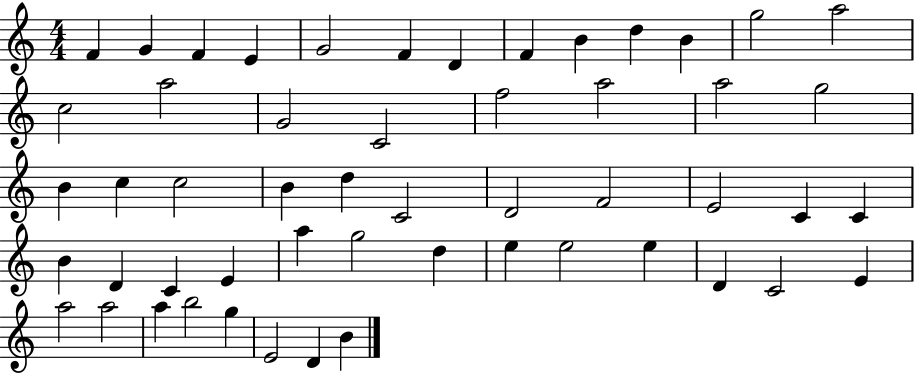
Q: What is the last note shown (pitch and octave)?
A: B4